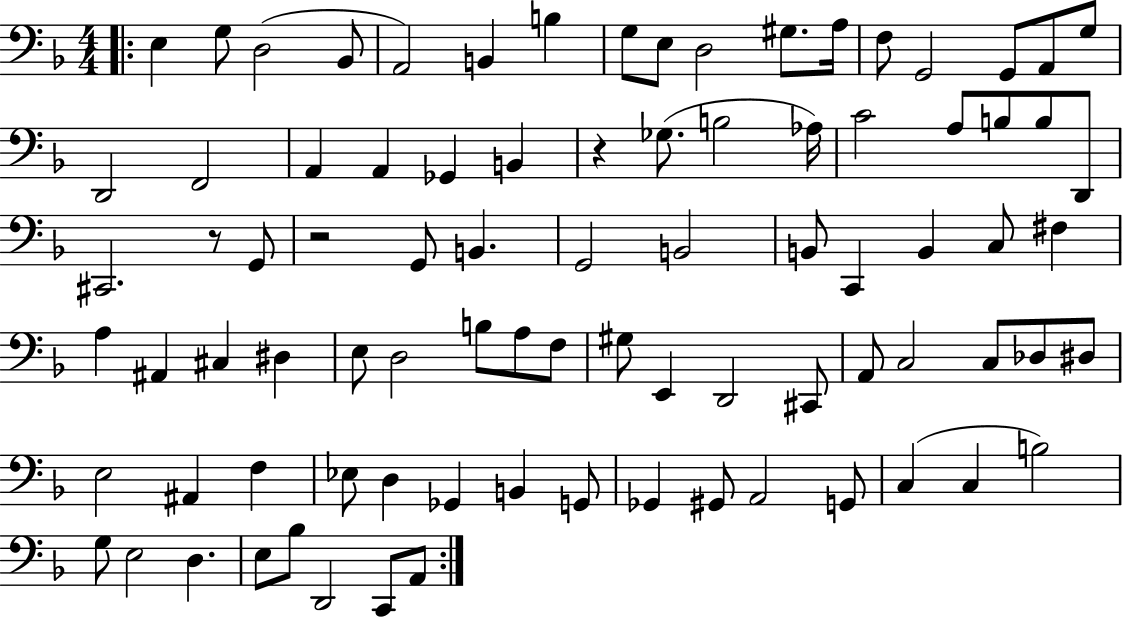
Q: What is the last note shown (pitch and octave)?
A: A2